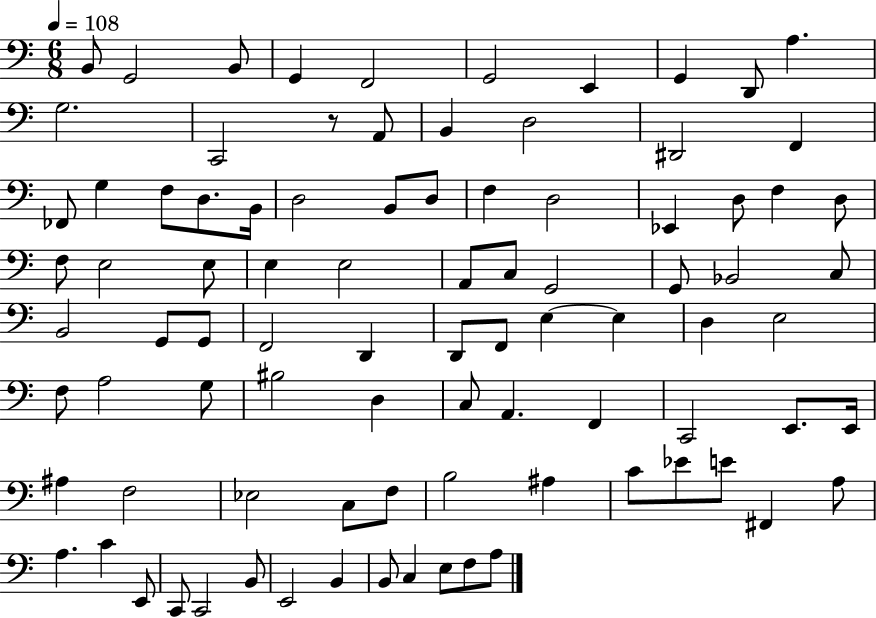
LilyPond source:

{
  \clef bass
  \numericTimeSignature
  \time 6/8
  \key c \major
  \tempo 4 = 108
  b,8 g,2 b,8 | g,4 f,2 | g,2 e,4 | g,4 d,8 a4. | \break g2. | c,2 r8 a,8 | b,4 d2 | dis,2 f,4 | \break fes,8 g4 f8 d8. b,16 | d2 b,8 d8 | f4 d2 | ees,4 d8 f4 d8 | \break f8 e2 e8 | e4 e2 | a,8 c8 g,2 | g,8 bes,2 c8 | \break b,2 g,8 g,8 | f,2 d,4 | d,8 f,8 e4~ e4 | d4 e2 | \break f8 a2 g8 | bis2 d4 | c8 a,4. f,4 | c,2 e,8. e,16 | \break ais4 f2 | ees2 c8 f8 | b2 ais4 | c'8 ees'8 e'8 fis,4 a8 | \break a4. c'4 e,8 | c,8 c,2 b,8 | e,2 b,4 | b,8 c4 e8 f8 a8 | \break \bar "|."
}